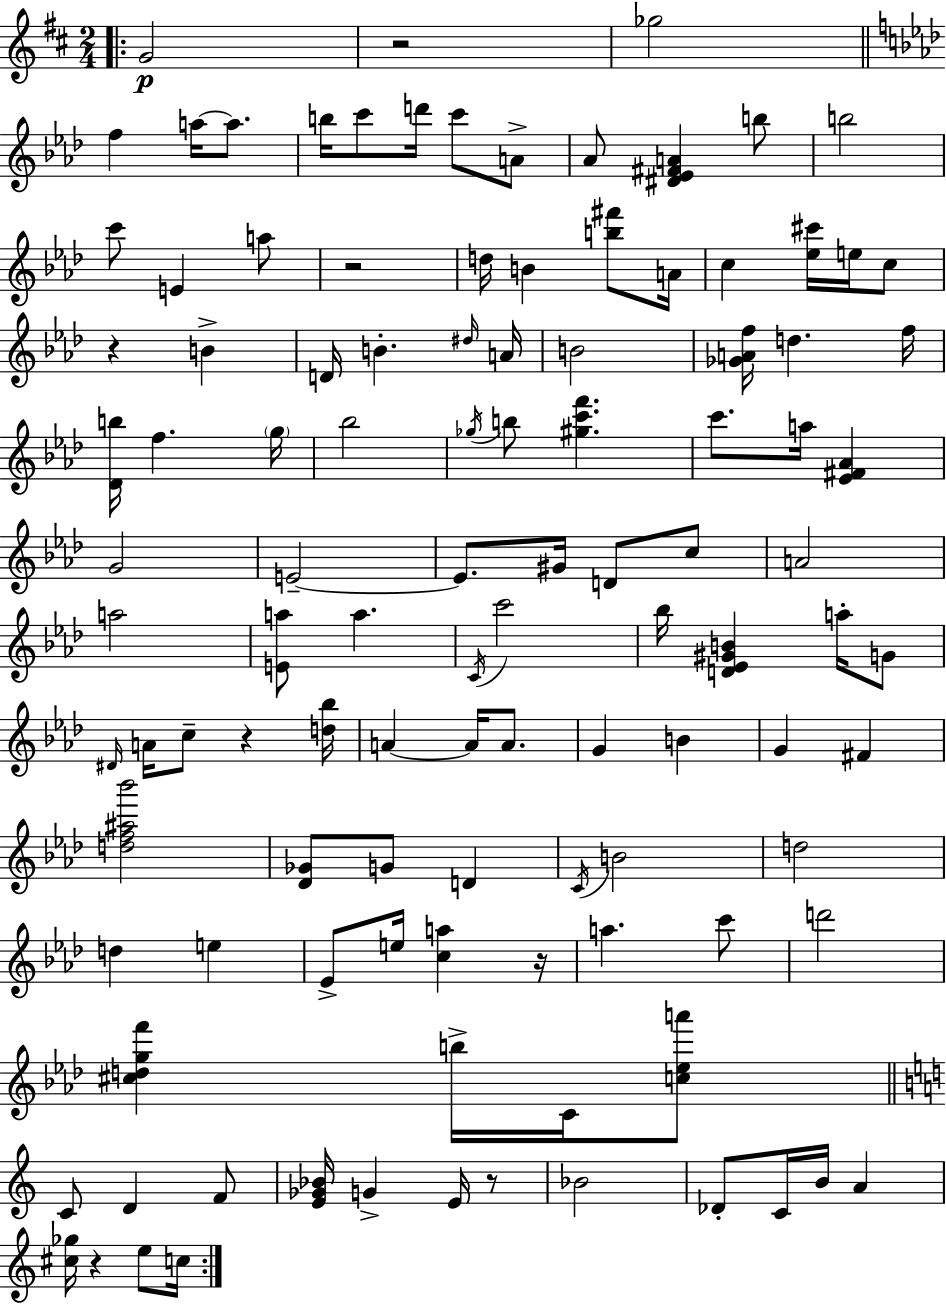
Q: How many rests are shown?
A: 7